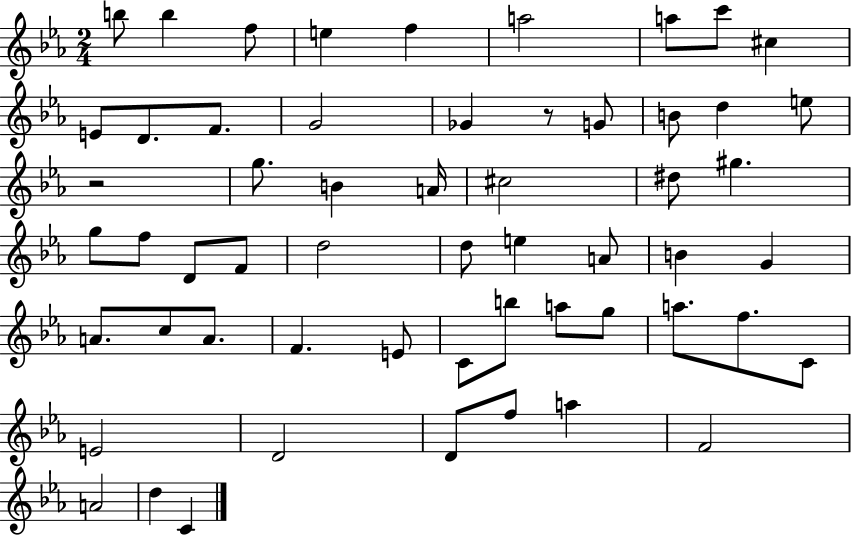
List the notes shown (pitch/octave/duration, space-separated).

B5/e B5/q F5/e E5/q F5/q A5/h A5/e C6/e C#5/q E4/e D4/e. F4/e. G4/h Gb4/q R/e G4/e B4/e D5/q E5/e R/h G5/e. B4/q A4/s C#5/h D#5/e G#5/q. G5/e F5/e D4/e F4/e D5/h D5/e E5/q A4/e B4/q G4/q A4/e. C5/e A4/e. F4/q. E4/e C4/e B5/e A5/e G5/e A5/e. F5/e. C4/e E4/h D4/h D4/e F5/e A5/q F4/h A4/h D5/q C4/q